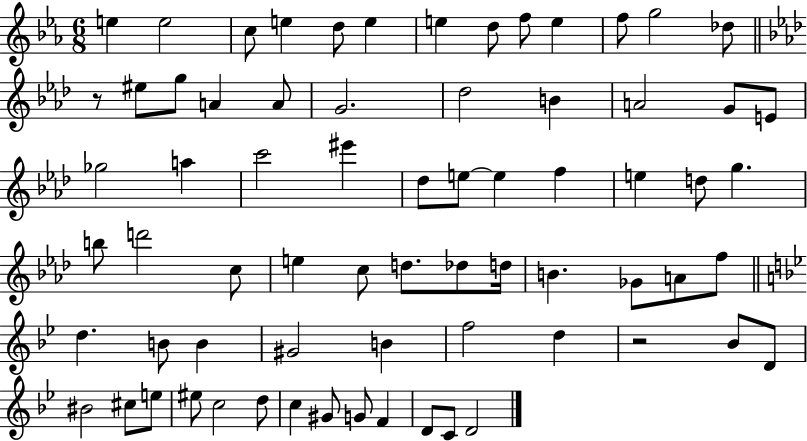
{
  \clef treble
  \numericTimeSignature
  \time 6/8
  \key ees \major
  e''4 e''2 | c''8 e''4 d''8 e''4 | e''4 d''8 f''8 e''4 | f''8 g''2 des''8 | \break \bar "||" \break \key f \minor r8 eis''8 g''8 a'4 a'8 | g'2. | des''2 b'4 | a'2 g'8 e'8 | \break ges''2 a''4 | c'''2 eis'''4 | des''8 e''8~ e''4 f''4 | e''4 d''8 g''4. | \break b''8 d'''2 c''8 | e''4 c''8 d''8. des''8 d''16 | b'4. ges'8 a'8 f''8 | \bar "||" \break \key g \minor d''4. b'8 b'4 | gis'2 b'4 | f''2 d''4 | r2 bes'8 d'8 | \break bis'2 cis''8 e''8 | eis''8 c''2 d''8 | c''4 gis'8 g'8 f'4 | d'8 c'8 d'2 | \break \bar "|."
}